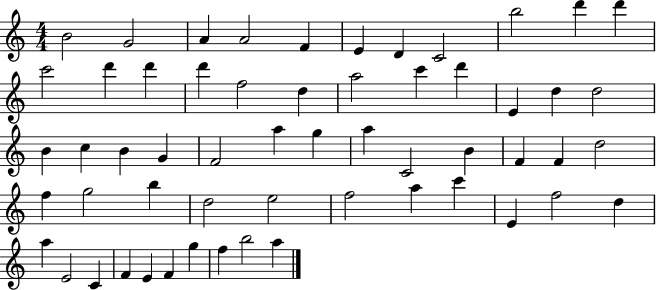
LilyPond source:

{
  \clef treble
  \numericTimeSignature
  \time 4/4
  \key c \major
  b'2 g'2 | a'4 a'2 f'4 | e'4 d'4 c'2 | b''2 d'''4 d'''4 | \break c'''2 d'''4 d'''4 | d'''4 f''2 d''4 | a''2 c'''4 d'''4 | e'4 d''4 d''2 | \break b'4 c''4 b'4 g'4 | f'2 a''4 g''4 | a''4 c'2 b'4 | f'4 f'4 d''2 | \break f''4 g''2 b''4 | d''2 e''2 | f''2 a''4 c'''4 | e'4 f''2 d''4 | \break a''4 e'2 c'4 | f'4 e'4 f'4 g''4 | f''4 b''2 a''4 | \bar "|."
}